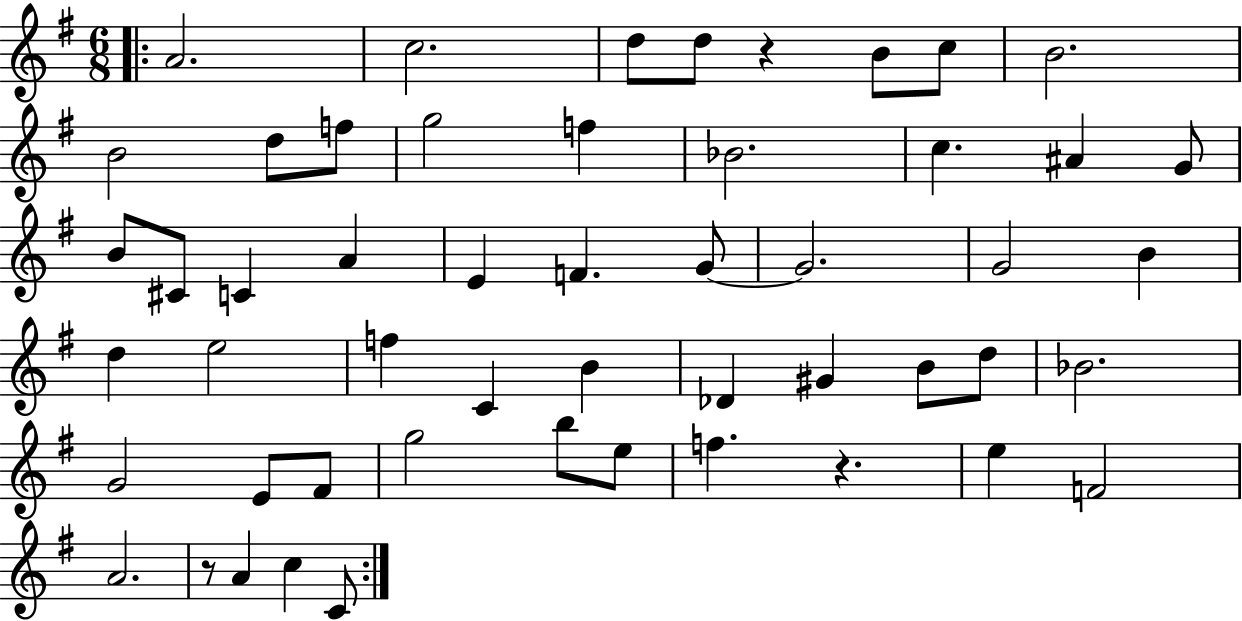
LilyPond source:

{
  \clef treble
  \numericTimeSignature
  \time 6/8
  \key g \major
  \repeat volta 2 { \bar ".|:" a'2. | c''2. | d''8 d''8 r4 b'8 c''8 | b'2. | \break b'2 d''8 f''8 | g''2 f''4 | bes'2. | c''4. ais'4 g'8 | \break b'8 cis'8 c'4 a'4 | e'4 f'4. g'8~ | g'2. | g'2 b'4 | \break d''4 e''2 | f''4 c'4 b'4 | des'4 gis'4 b'8 d''8 | bes'2. | \break g'2 e'8 fis'8 | g''2 b''8 e''8 | f''4. r4. | e''4 f'2 | \break a'2. | r8 a'4 c''4 c'8 | }
}